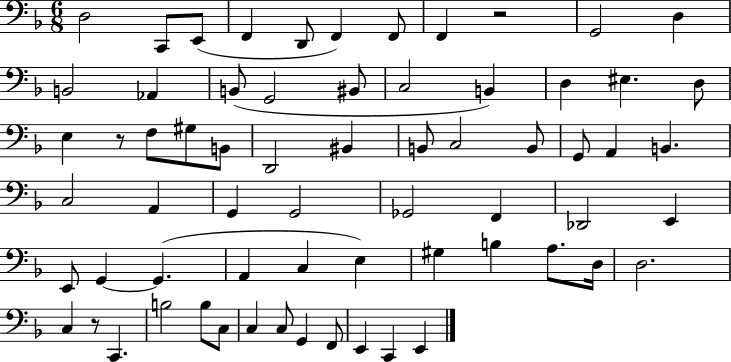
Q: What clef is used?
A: bass